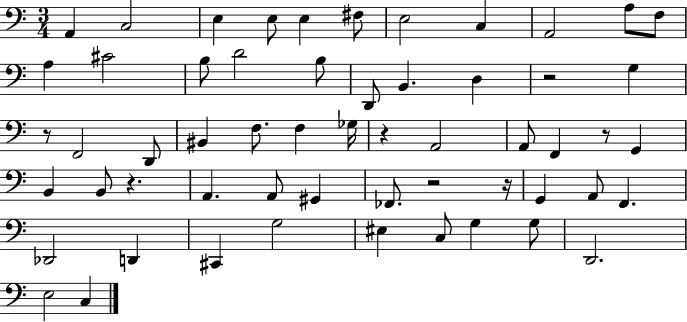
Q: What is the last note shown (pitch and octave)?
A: C3